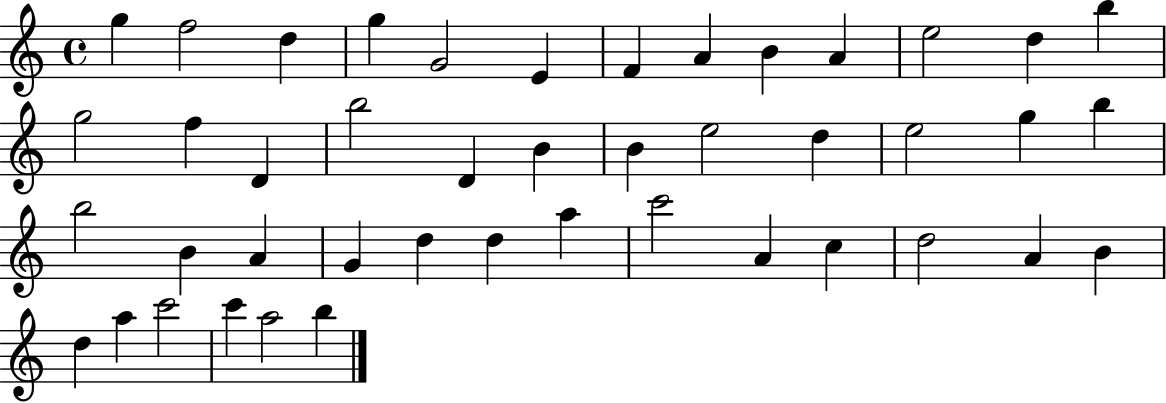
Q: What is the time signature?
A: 4/4